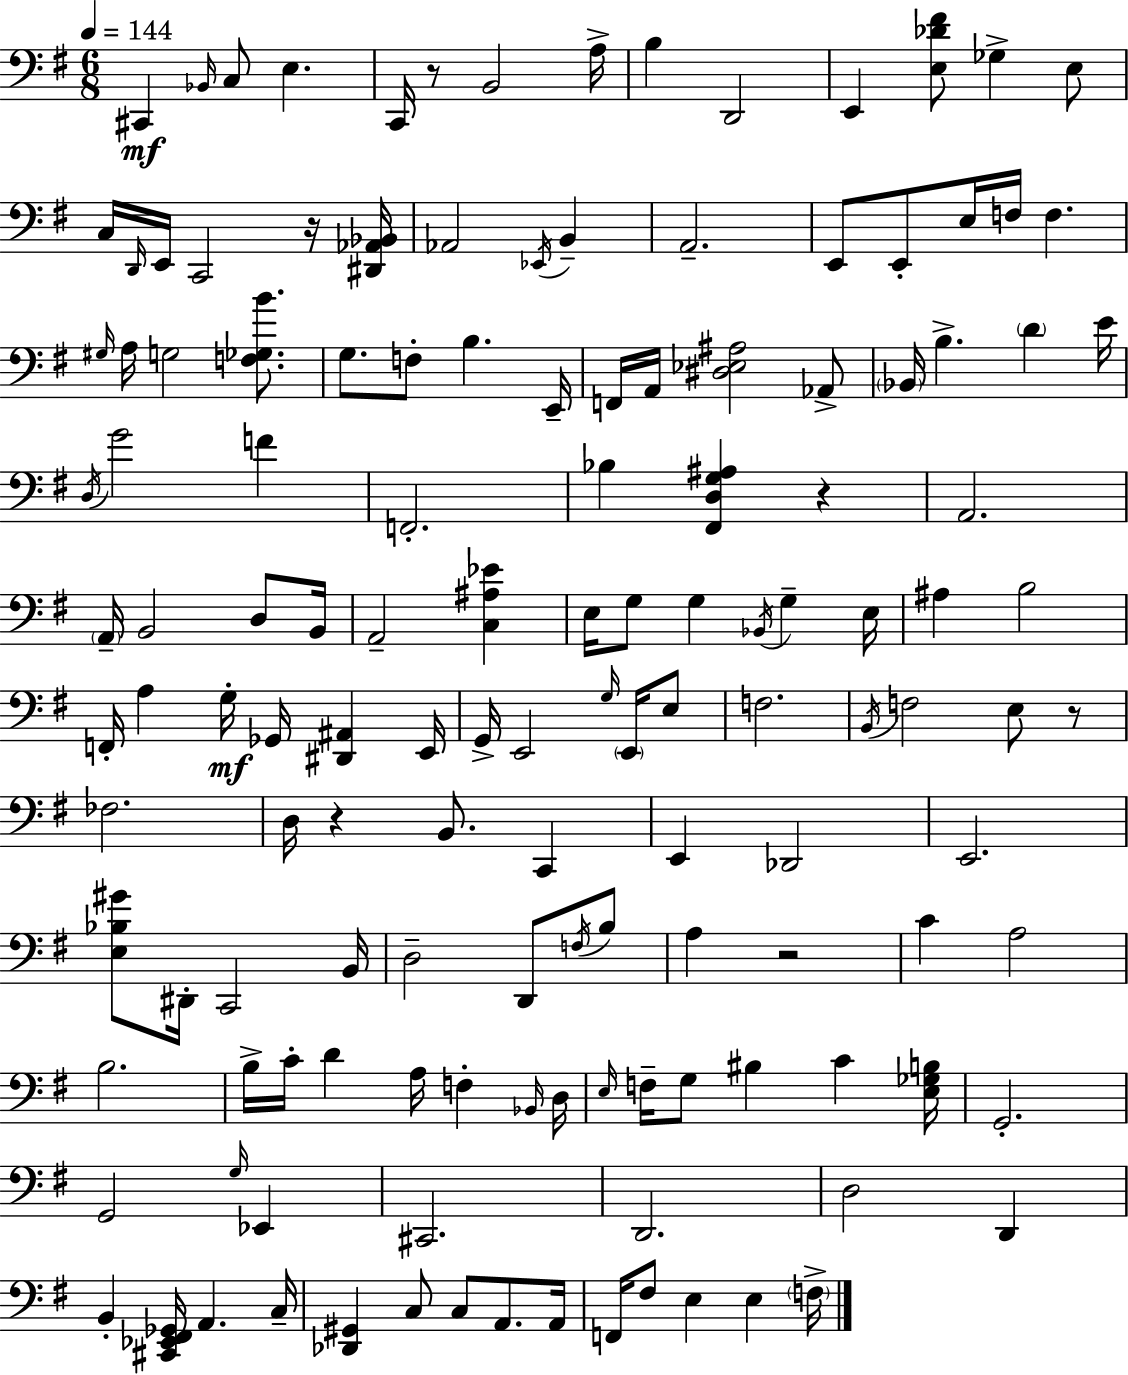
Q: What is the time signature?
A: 6/8